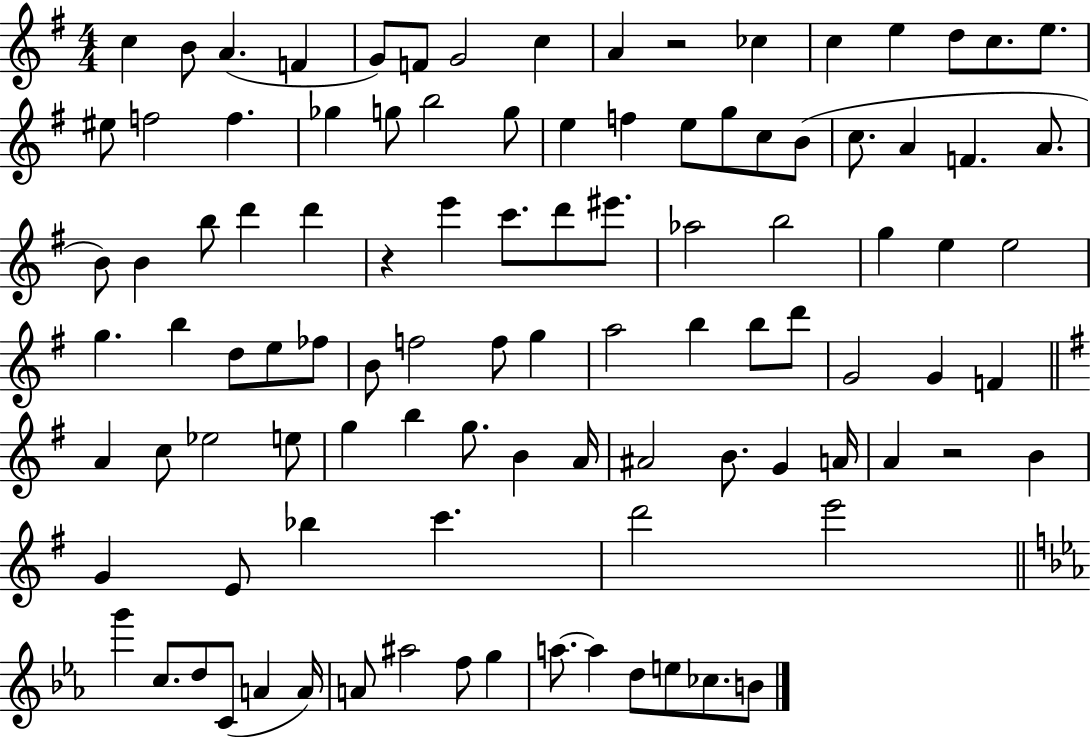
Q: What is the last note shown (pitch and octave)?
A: B4